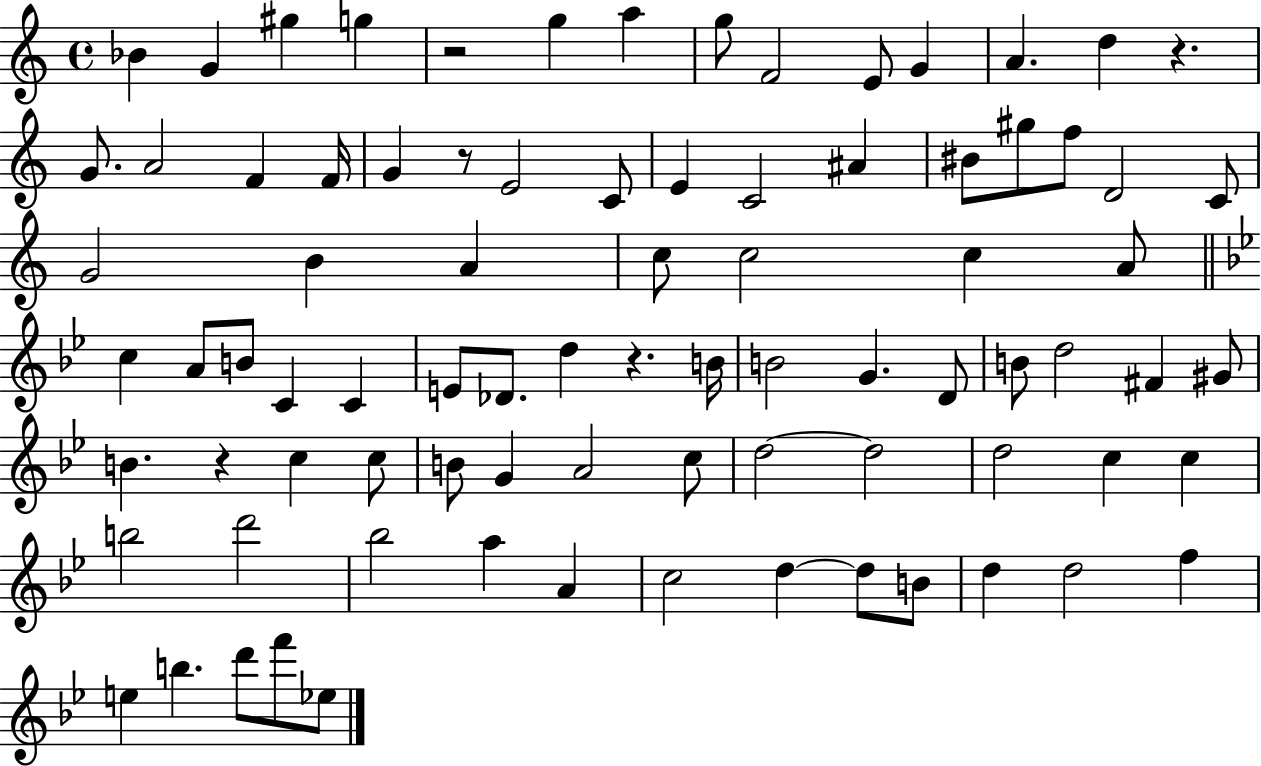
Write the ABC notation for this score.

X:1
T:
M:C
L:1/8
K:C
_B2 G2 ^g2 =g2 | z4 g2 a2 | g F4 E G2 | A3 d2 z3 |
G3/2 A4 F2 F/2 | G2 z E4 C | E2 C4 ^A2 | ^B ^g f D4 C |
G4 B2 A2 | c c4 c2 A ||
K:Bb
c2 A =B C2 C2 | =E _D3/2 =d2 z3 =B/2 | =B4 G3 D | =B d4 ^F2 ^G |
=B3 z2 c2 c | =B G2 A4 c | d4- d4 | d4 c2 c2 |
=b4 d'4 | b4 a2 A2 | c4 d2- d =B | d2 d4 f2 |
=e2 =b3 d' f' _e |]